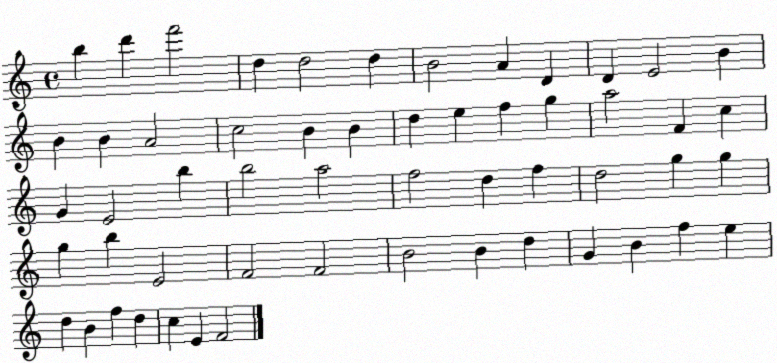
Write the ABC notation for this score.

X:1
T:
M:C
L:1/8
K:C
b2 d'2 f'4 | d2 d4 d2 | B4 A2 D2 | D2 E4 B2 |
B2 B2 A4 | c4 B2 B2 | d2 e2 f2 g2 | a4 F2 c2 |
G2 E4 b2 | b4 a4 | f4 d2 f2 | d4 g2 g2 |
g2 b2 E4 | F4 F4 | B4 B2 d2 | G2 B2 f2 e2 |
d2 B2 f2 d2 | c2 E2 F4 |]